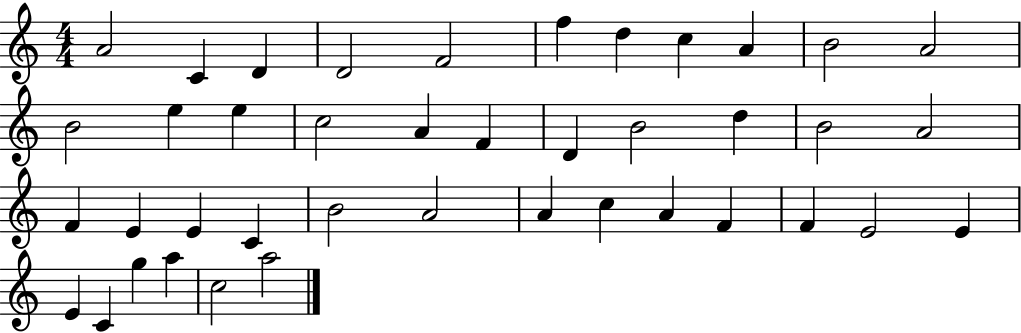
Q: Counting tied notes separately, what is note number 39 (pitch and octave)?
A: A5